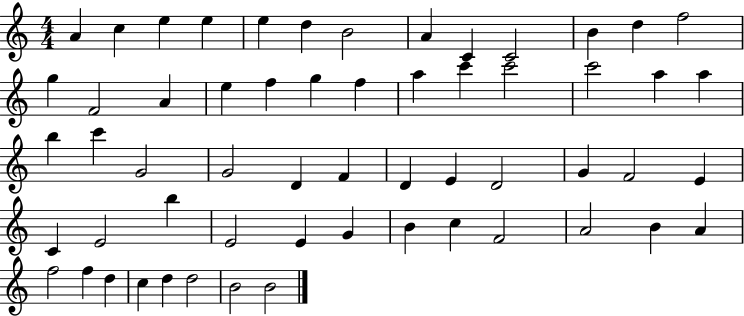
X:1
T:
M:4/4
L:1/8
K:C
A2 c2 e2 e2 | e2 d2 B4 | A2 C2 C4 | B2 d2 f4 |
g2 F4 A2 | e2 f2 g2 f2 | a2 c'2 c'4 | c'4 a2 a2 |
b2 c'2 G4 | G4 D2 F2 | D2 E2 D4 | G2 F4 E2 |
C2 E4 b2 | E4 E2 G2 | B2 c2 F4 | A4 B2 A2 |
f4 f2 d2 | c2 d2 d4 | B4 B4 |]